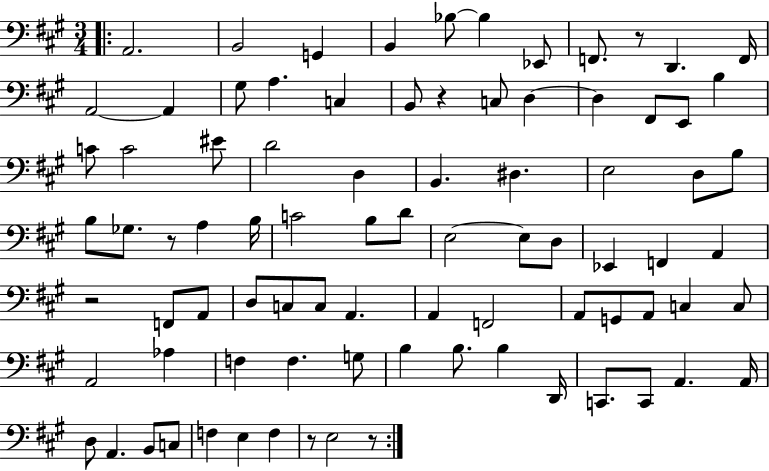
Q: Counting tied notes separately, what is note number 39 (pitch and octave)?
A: D4